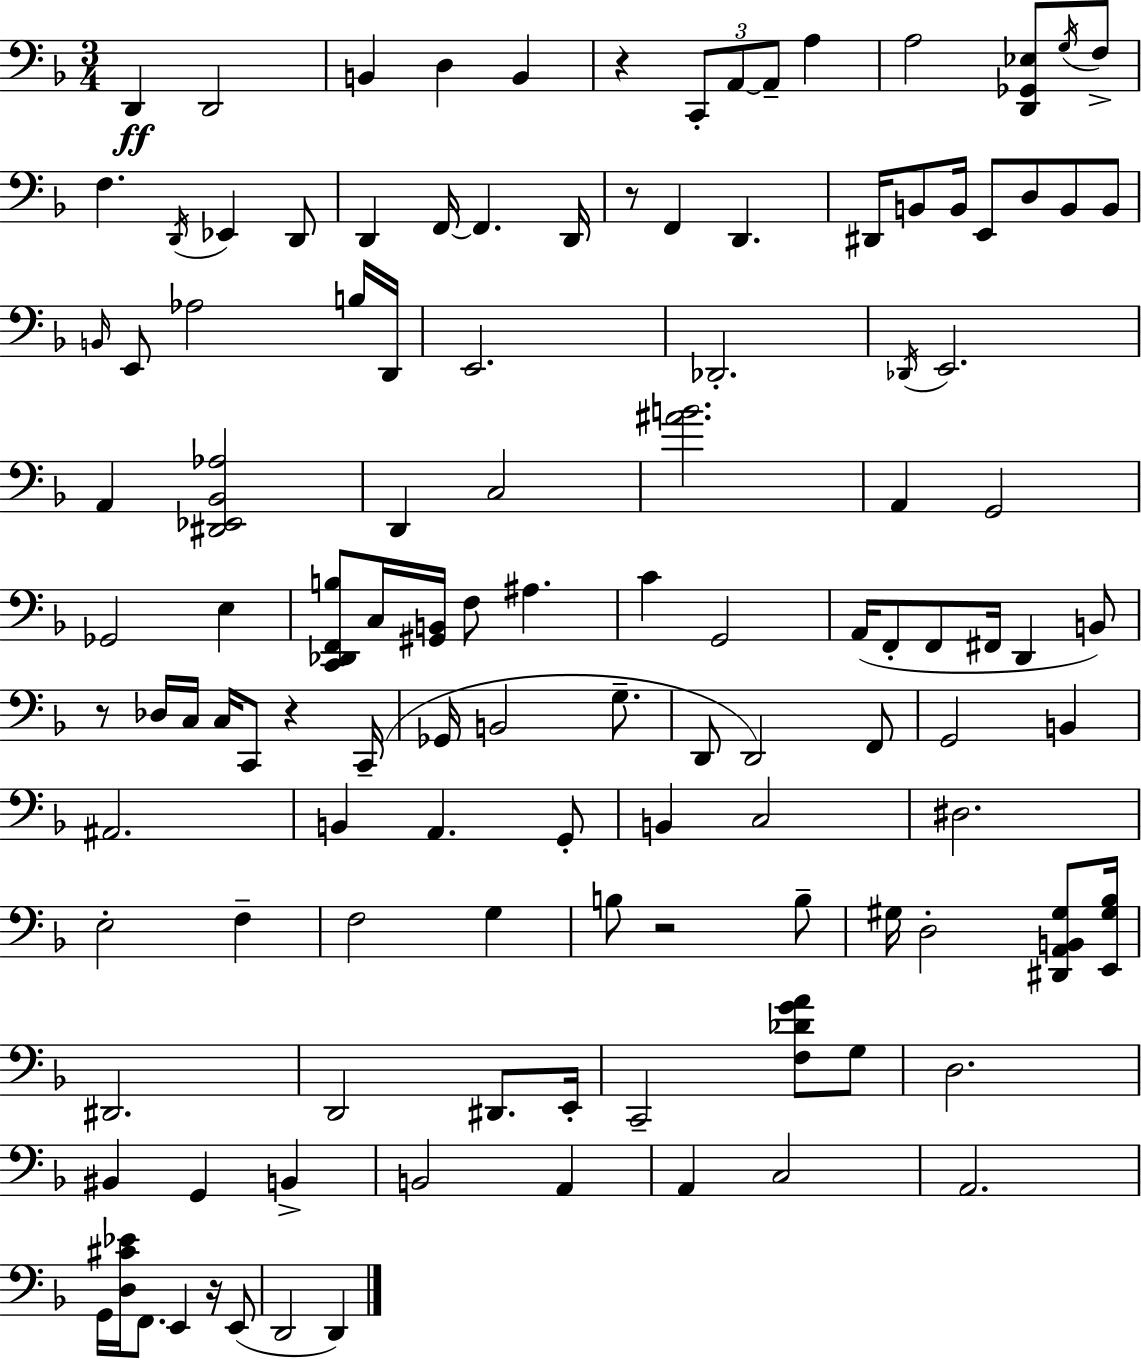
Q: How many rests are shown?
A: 6